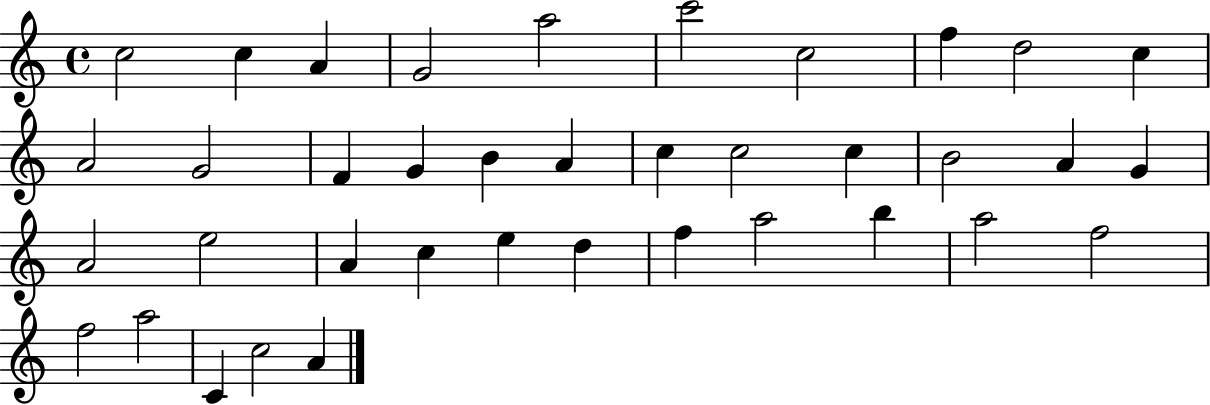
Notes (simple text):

C5/h C5/q A4/q G4/h A5/h C6/h C5/h F5/q D5/h C5/q A4/h G4/h F4/q G4/q B4/q A4/q C5/q C5/h C5/q B4/h A4/q G4/q A4/h E5/h A4/q C5/q E5/q D5/q F5/q A5/h B5/q A5/h F5/h F5/h A5/h C4/q C5/h A4/q